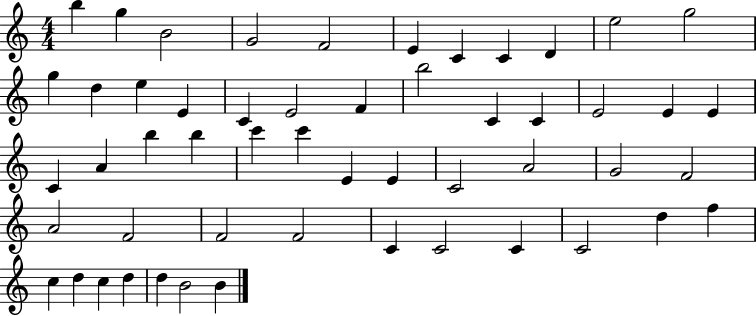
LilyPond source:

{
  \clef treble
  \numericTimeSignature
  \time 4/4
  \key c \major
  b''4 g''4 b'2 | g'2 f'2 | e'4 c'4 c'4 d'4 | e''2 g''2 | \break g''4 d''4 e''4 e'4 | c'4 e'2 f'4 | b''2 c'4 c'4 | e'2 e'4 e'4 | \break c'4 a'4 b''4 b''4 | c'''4 c'''4 e'4 e'4 | c'2 a'2 | g'2 f'2 | \break a'2 f'2 | f'2 f'2 | c'4 c'2 c'4 | c'2 d''4 f''4 | \break c''4 d''4 c''4 d''4 | d''4 b'2 b'4 | \bar "|."
}